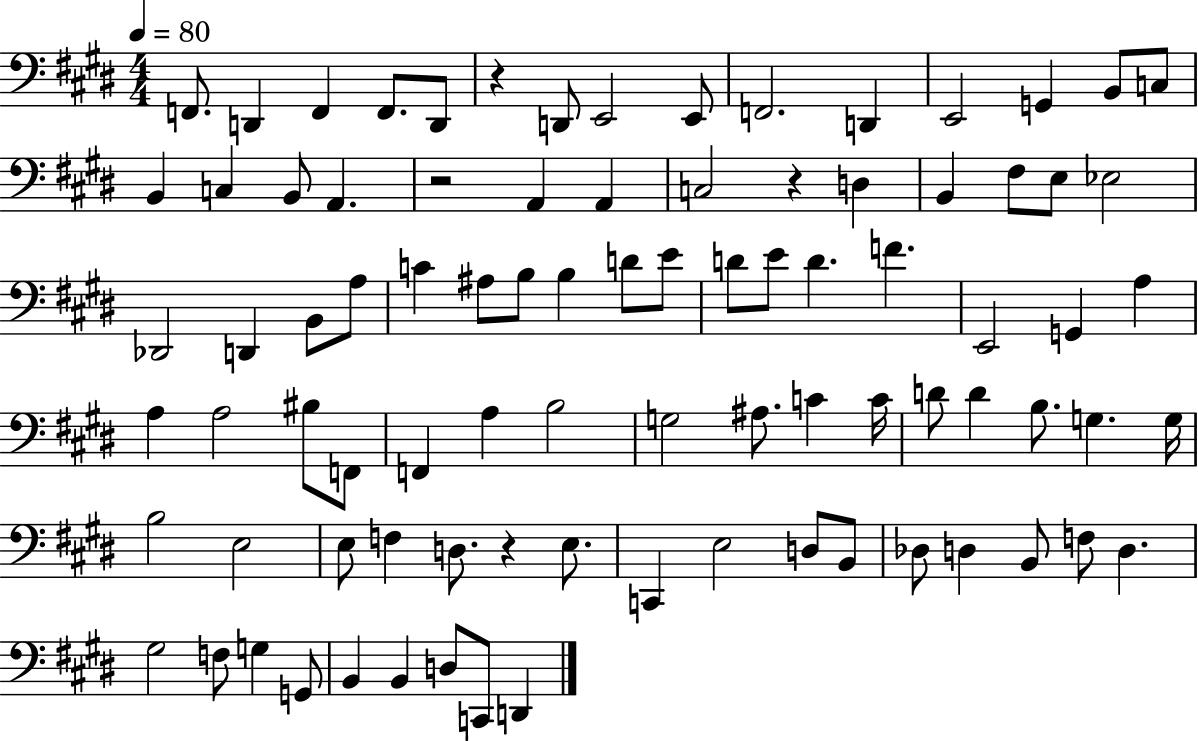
{
  \clef bass
  \numericTimeSignature
  \time 4/4
  \key e \major
  \tempo 4 = 80
  f,8. d,4 f,4 f,8. d,8 | r4 d,8 e,2 e,8 | f,2. d,4 | e,2 g,4 b,8 c8 | \break b,4 c4 b,8 a,4. | r2 a,4 a,4 | c2 r4 d4 | b,4 fis8 e8 ees2 | \break des,2 d,4 b,8 a8 | c'4 ais8 b8 b4 d'8 e'8 | d'8 e'8 d'4. f'4. | e,2 g,4 a4 | \break a4 a2 bis8 f,8 | f,4 a4 b2 | g2 ais8. c'4 c'16 | d'8 d'4 b8. g4. g16 | \break b2 e2 | e8 f4 d8. r4 e8. | c,4 e2 d8 b,8 | des8 d4 b,8 f8 d4. | \break gis2 f8 g4 g,8 | b,4 b,4 d8 c,8 d,4 | \bar "|."
}